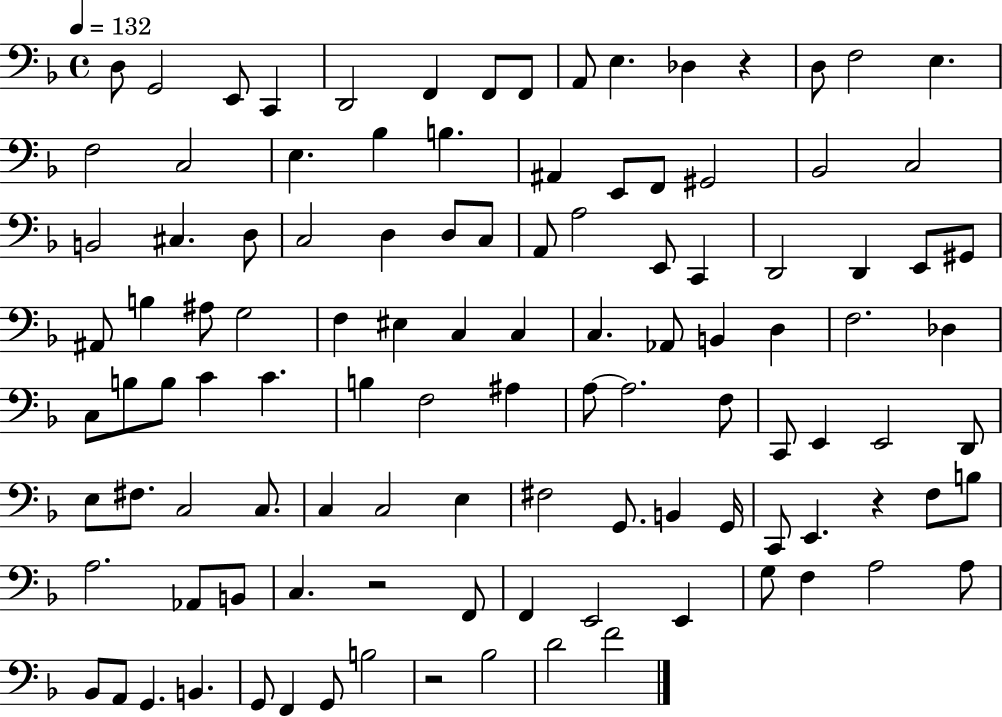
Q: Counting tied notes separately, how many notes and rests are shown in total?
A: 111